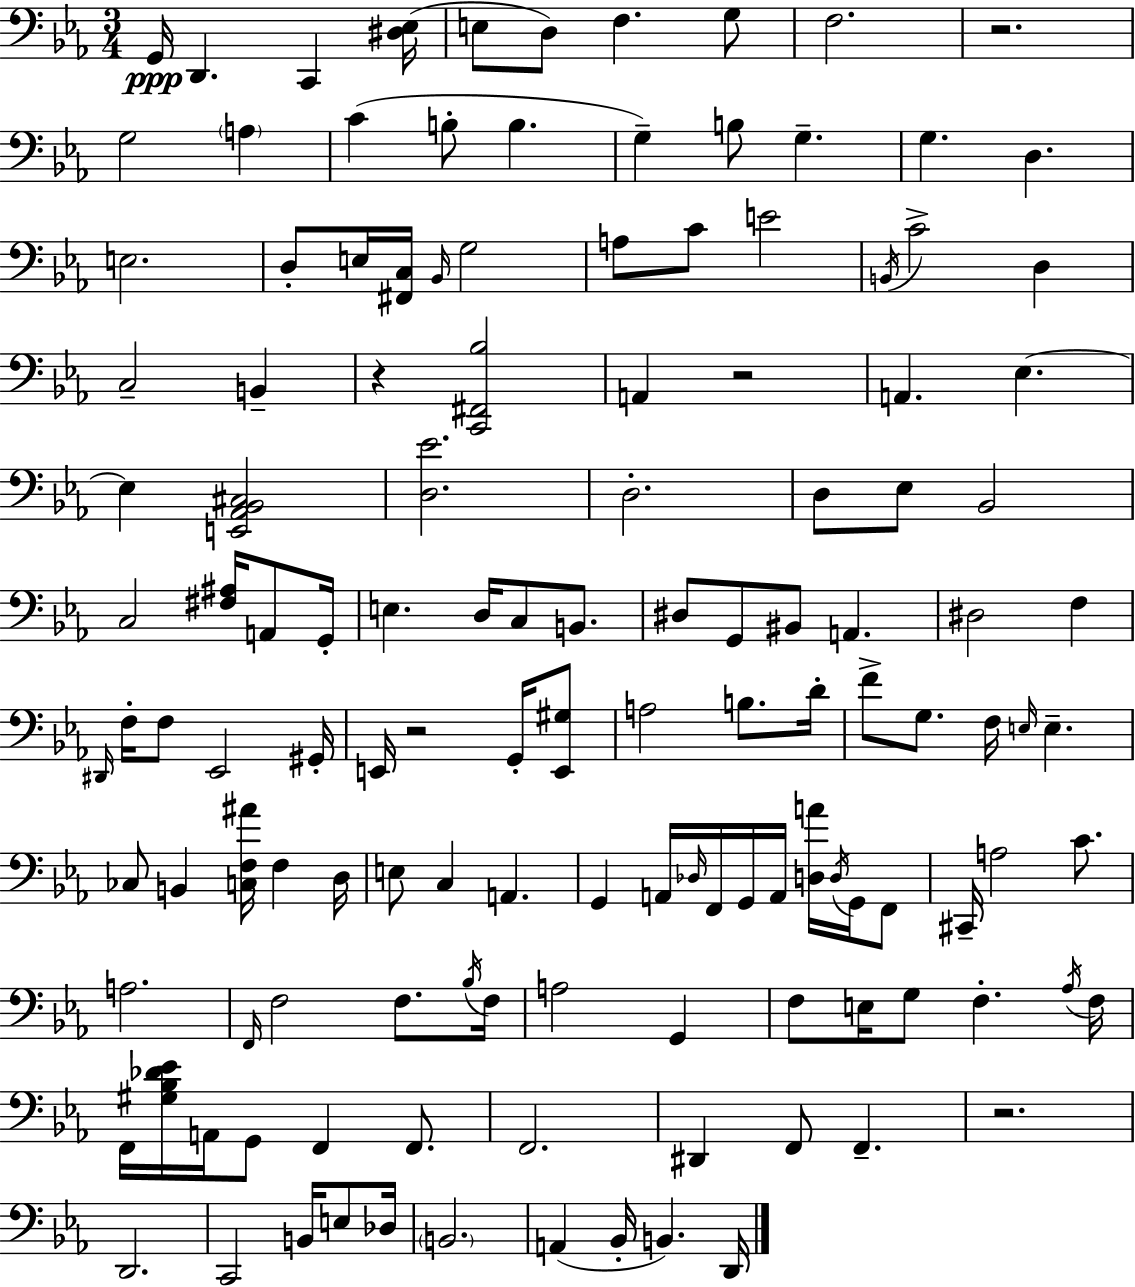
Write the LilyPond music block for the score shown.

{
  \clef bass
  \numericTimeSignature
  \time 3/4
  \key c \minor
  g,16\ppp d,4. c,4 <dis ees>16( | e8 d8) f4. g8 | f2. | r2. | \break g2 \parenthesize a4 | c'4( b8-. b4. | g4--) b8 g4.-- | g4. d4. | \break e2. | d8-. e16 <fis, c>16 \grace { bes,16 } g2 | a8 c'8 e'2 | \acciaccatura { b,16 } c'2-> d4 | \break c2-- b,4-- | r4 <c, fis, bes>2 | a,4 r2 | a,4. ees4.~ | \break ees4 <e, aes, bes, cis>2 | <d ees'>2. | d2.-. | d8 ees8 bes,2 | \break c2 <fis ais>16 a,8 g,16-. | e4. d16 c8 b,8. | dis8 g,8 bis,8 a,4. | dis2 f4 | \break \grace { dis,16 } f16-. f8 ees,2 gis,16-. | e,16 r2 g,16-. <e, gis>8 | a2 b8. d'16-. | f'8-> g8. f16 \grace { e16 } e4.-- | \break ces8 b,4 <c f ais'>16 f4 d16 | e8 c4 a,4. | g,4 a,16 \grace { des16 } f,16 g,16 a,16 <d a'>16 \acciaccatura { d16 } g,16 f,8 | cis,16-- a2 c'8. | \break a2. | \grace { f,16 } f2 f8. \acciaccatura { bes16 } f16 | a2 g,4 | f8 e16 g8 f4.-. \acciaccatura { aes16 } f16 | \break f,16 <gis bes des' ees'>16 a,16 g,8 f,4 f,8. | f,2. | dis,4 f,8 f,4.-- | r2. | \break d,2. | c,2 b,16 e8 des16 | \parenthesize b,2. | a,4( bes,16-. b,4.) d,16 | \break \bar "|."
}